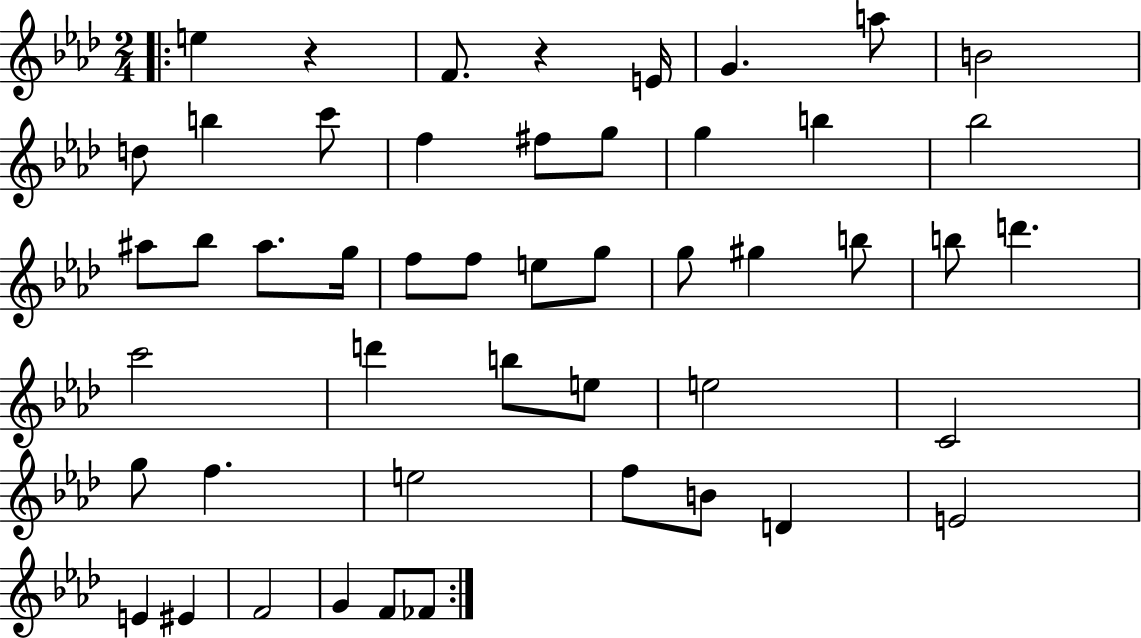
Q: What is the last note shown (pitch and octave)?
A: Fb4